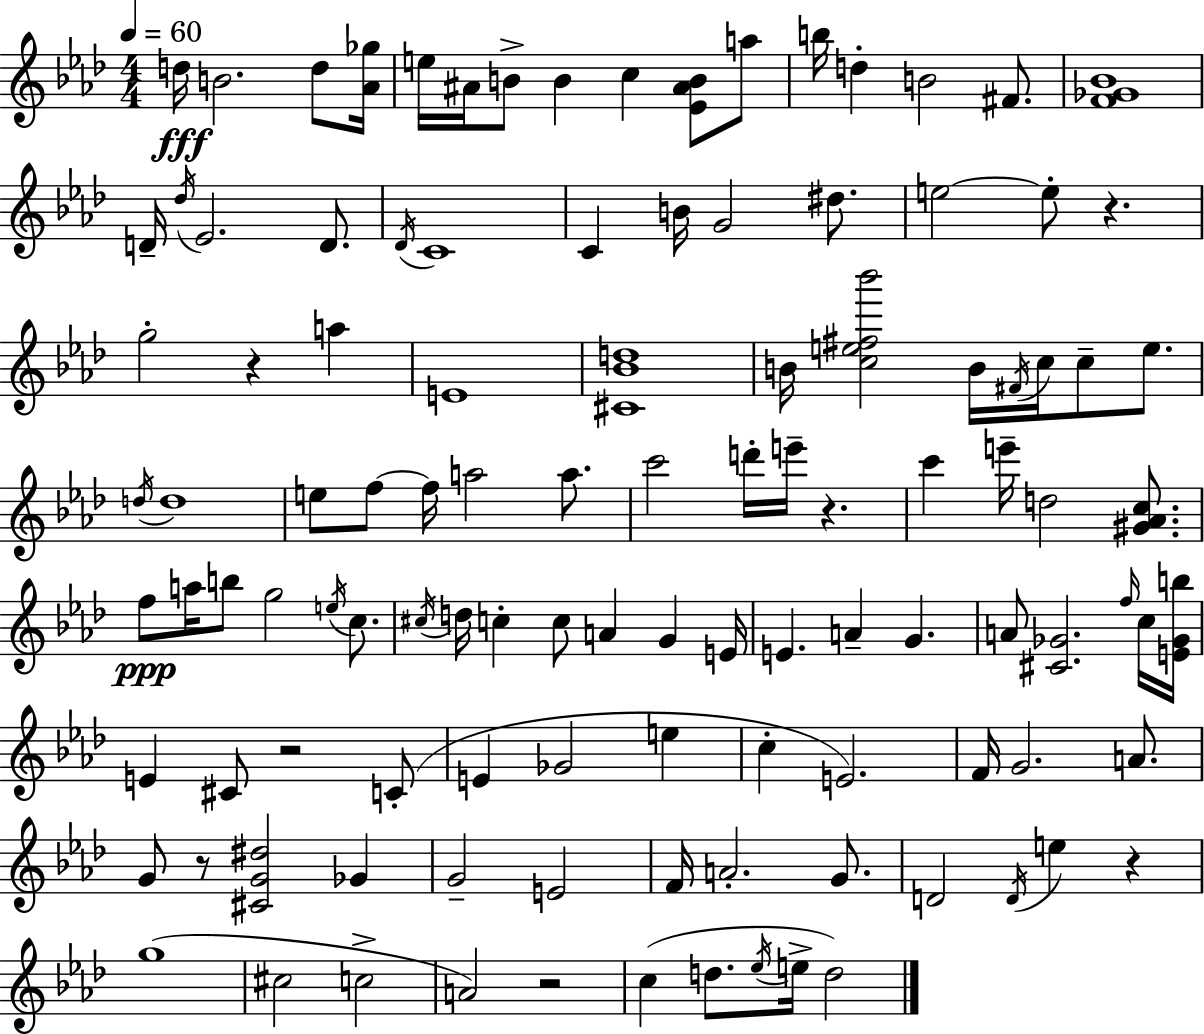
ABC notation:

X:1
T:
M:4/4
L:1/8
Q:1/4=60
K:Ab
!fff!=d/2 =B6 =d [A_g]/2 | =e/2 ^A/2 !accent!=B =B2 c2 [_E^A=B] =a | =b/2 .=d2 =B4 ^F3/2 | [F_GB]8 |
!tenuto!=D/2 {/_d/2} E6 =D3/2 | {/D/2} C8 | C2 =B/2 G4 ^d3/2 | =e4- .=e z3 |
.g4 z2 =a2 | =E8 | [^CB=d]8 | =B/2 [c=e^f_b']4 =B/2 {/^F/2} c/2 !tenuto!c =e3/2 |
{/=d/2} =d8 | =e f- f/2 =a4 =a3/2 | c'4 .=d'/2 !tenuto!=e'/2 z3 | c'2 !tenuto!=e'/2 =d4 [^GAc]3/2 |
!ppp!f =a/2 =b g4 {/=e/2} c3/2 | {/^c/2} =d/2 .=c2 =c =A2 G2 =E/2 | =E3 !tenuto!=A2 G3 | =A [^C_G]6 {f/2} =c/2 [=E_G=b]/2 |
=E2 ^C z4 (.=C | =E2 _G4 =e2 | .c2 =E6) | F/2 G6 =A3/2 |
G z [^CG^d]4 _G2 | !tenuto!G4 =E4 | F/2 .=A6 G3/2 | =D4 {/=D/2} =e2 z2 |
(g8 | ^c4 !accent!=c4 | =A4) z4 | (c2 =d3/2 {/e/2} !accent!=e/2 =d4) |]